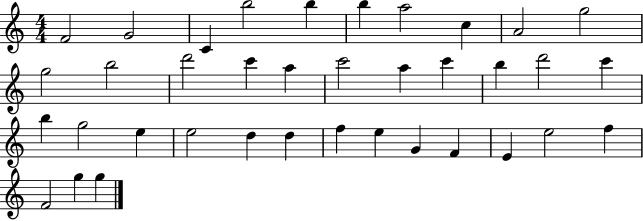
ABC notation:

X:1
T:
M:4/4
L:1/8
K:C
F4 G4 | C2 b4 b2 | b2 a4 c2 | A4 g4 |
g4 b4 | d'4 c'2 a2 | c'4 a2 c'2 | b2 d'4 c'2 |
b2 g4 e2 | e4 d2 d2 | f2 e2 G2 F2 | E2 e4 f2 |
F4 g2 g2 |]